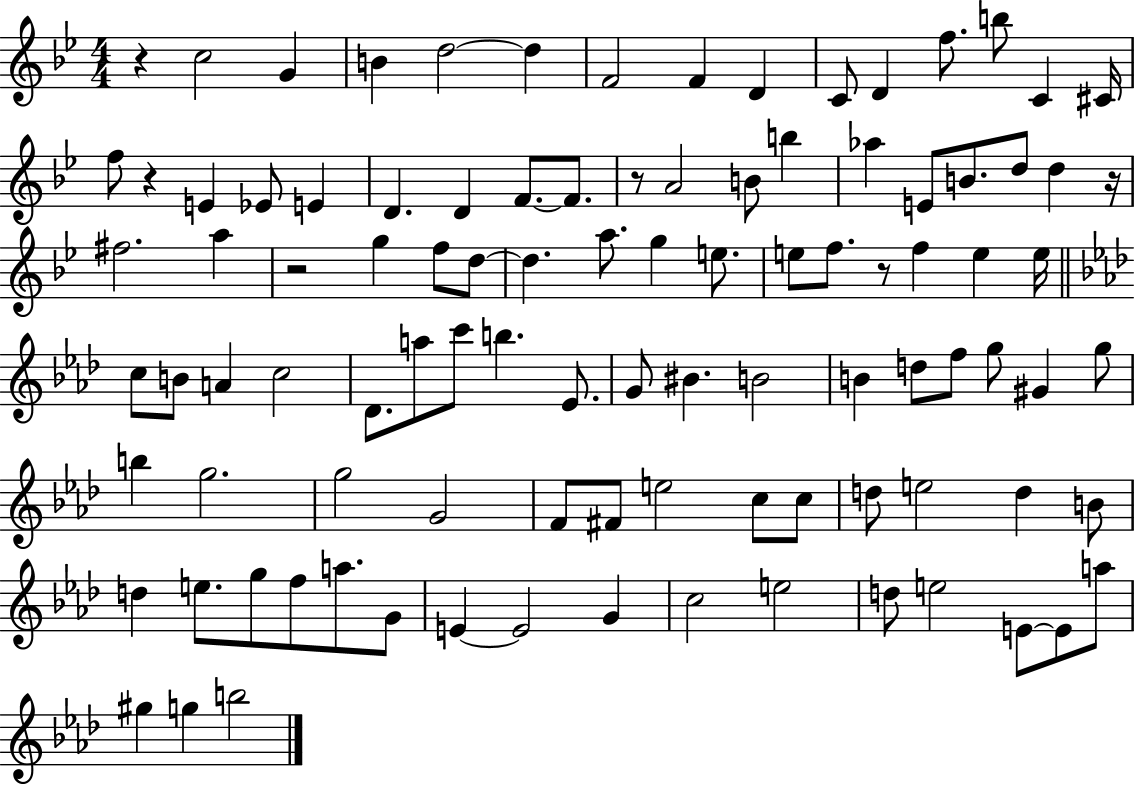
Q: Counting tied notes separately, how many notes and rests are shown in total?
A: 100